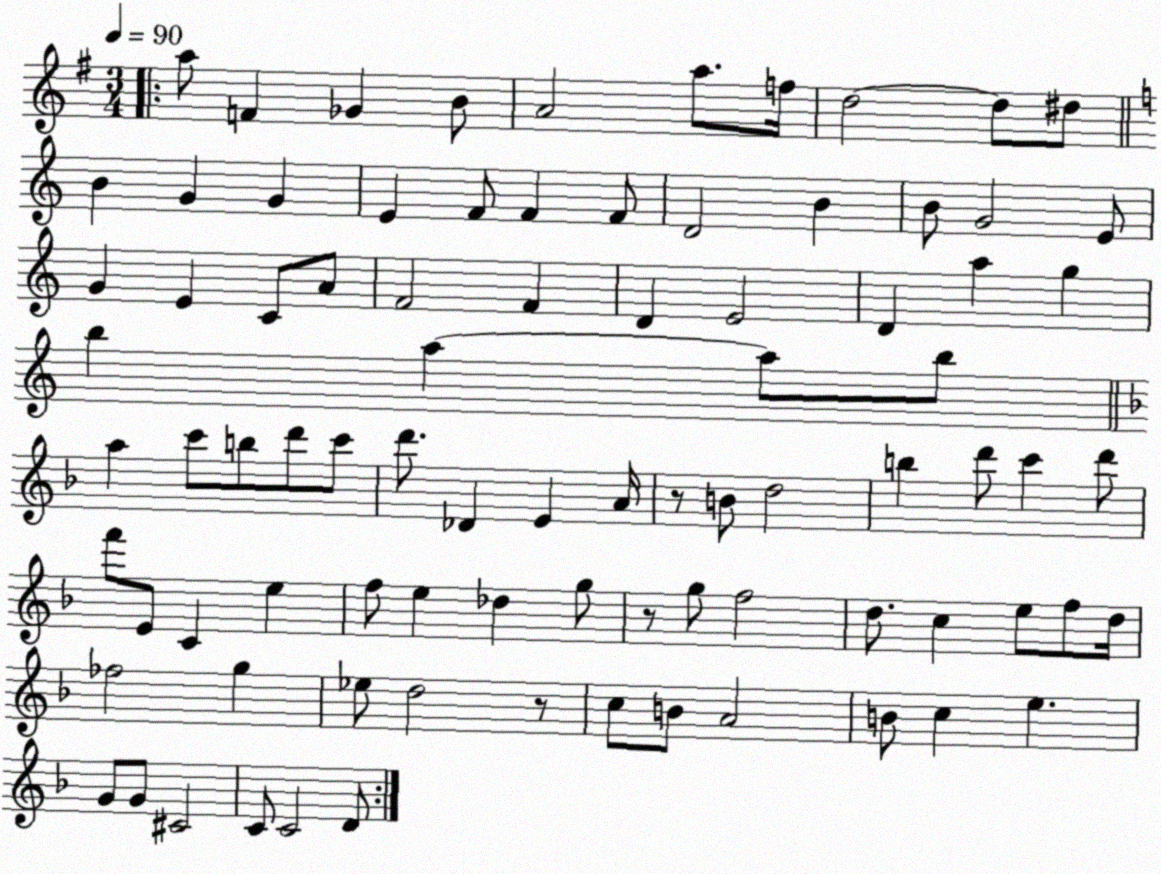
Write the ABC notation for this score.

X:1
T:
M:3/4
L:1/8
Q:1/4=90
K:G
|: a =F2 _G2 B | A4 a3/2 =f/2 | d4- d ^d ||
K:C
B2 G2 G2 | E2 F F2 F | D4 B2 | B G4 E |
G2 E2 C A | F4 F2 | D2 E4 | D2 a2 g2 |
b2 a2- a b ||
K:F
a2 c' =b d' c' | d'3/2 _D2 E2 A/2 | z =B d4 | =b2 d' c'2 d' |
f' E C2 e2 | f e2 _d2 g | z g f4 | d3/2 c2 e f d/2 |
_f4 g2 | _e d4 z | c =B A4 | =B c2 e3 |
G G ^C4 | C C4 D :|